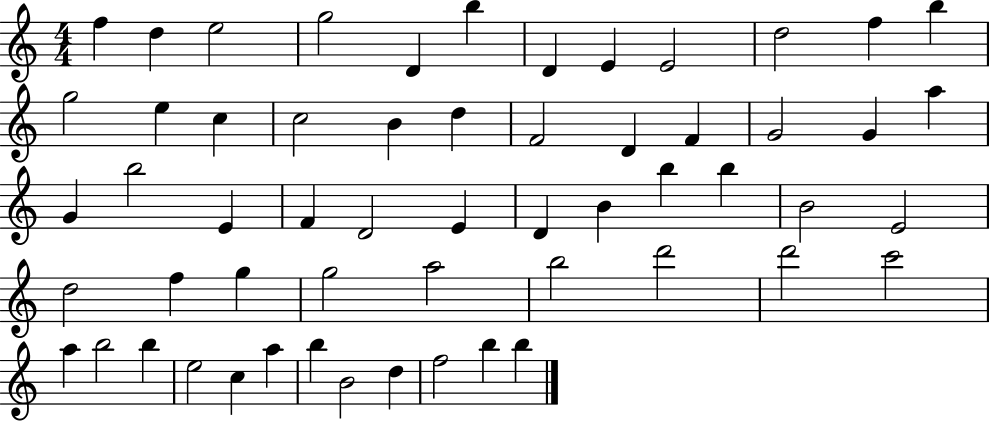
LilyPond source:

{
  \clef treble
  \numericTimeSignature
  \time 4/4
  \key c \major
  f''4 d''4 e''2 | g''2 d'4 b''4 | d'4 e'4 e'2 | d''2 f''4 b''4 | \break g''2 e''4 c''4 | c''2 b'4 d''4 | f'2 d'4 f'4 | g'2 g'4 a''4 | \break g'4 b''2 e'4 | f'4 d'2 e'4 | d'4 b'4 b''4 b''4 | b'2 e'2 | \break d''2 f''4 g''4 | g''2 a''2 | b''2 d'''2 | d'''2 c'''2 | \break a''4 b''2 b''4 | e''2 c''4 a''4 | b''4 b'2 d''4 | f''2 b''4 b''4 | \break \bar "|."
}